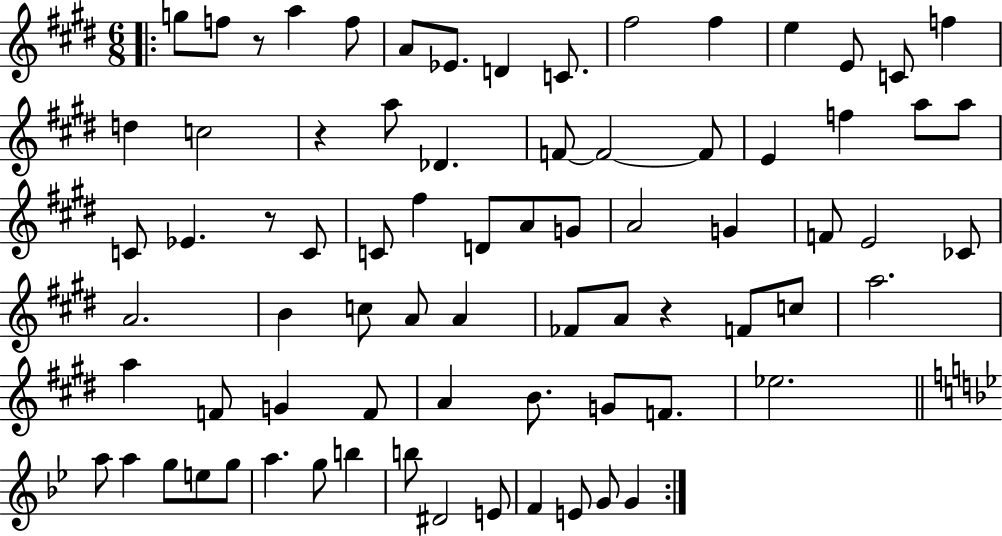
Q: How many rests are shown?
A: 4